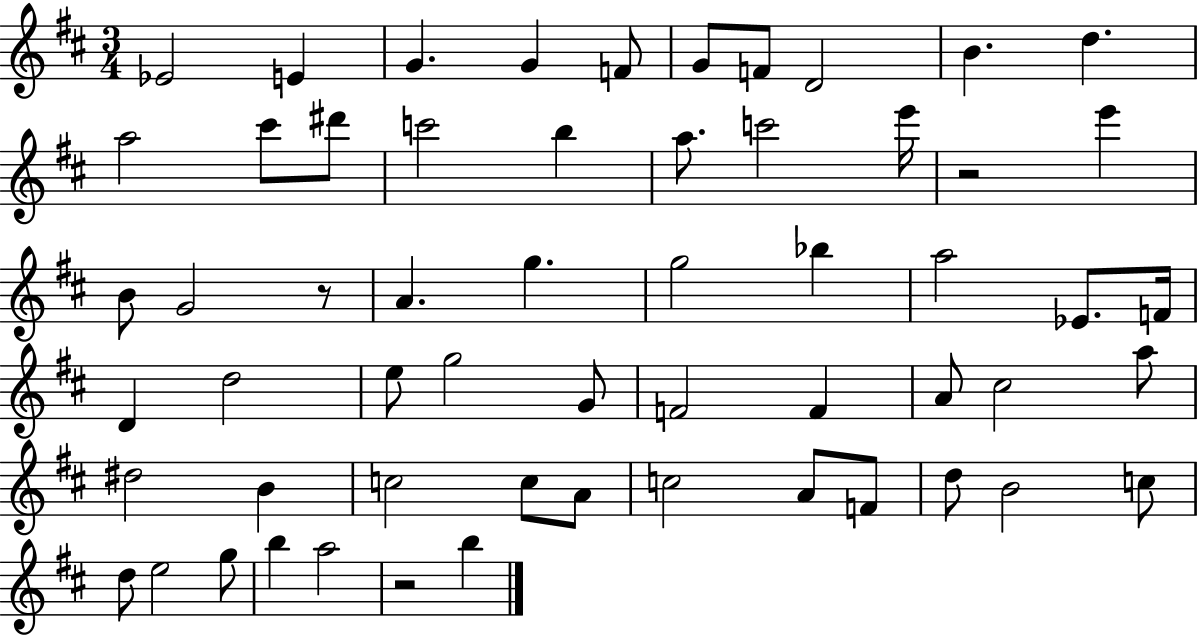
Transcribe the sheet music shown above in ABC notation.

X:1
T:
M:3/4
L:1/8
K:D
_E4 =E2 | G3 G2 =F | G =F D4 | B3 d3 |
a4 c' ^d' | =c'4 b2 | a3/2 =c'4 e'/2 | z4 e'2 |
B G4 z | A3 g3 | g4 _b2 | a4 _E3/2 =F/2 |
D2 d4 | e g4 G | =F4 =F2 | A c4 a |
^d4 B2 | =c4 =c A | =c4 A =F | d B4 =c |
d e4 g | b2 a4 | z4 b2 |]